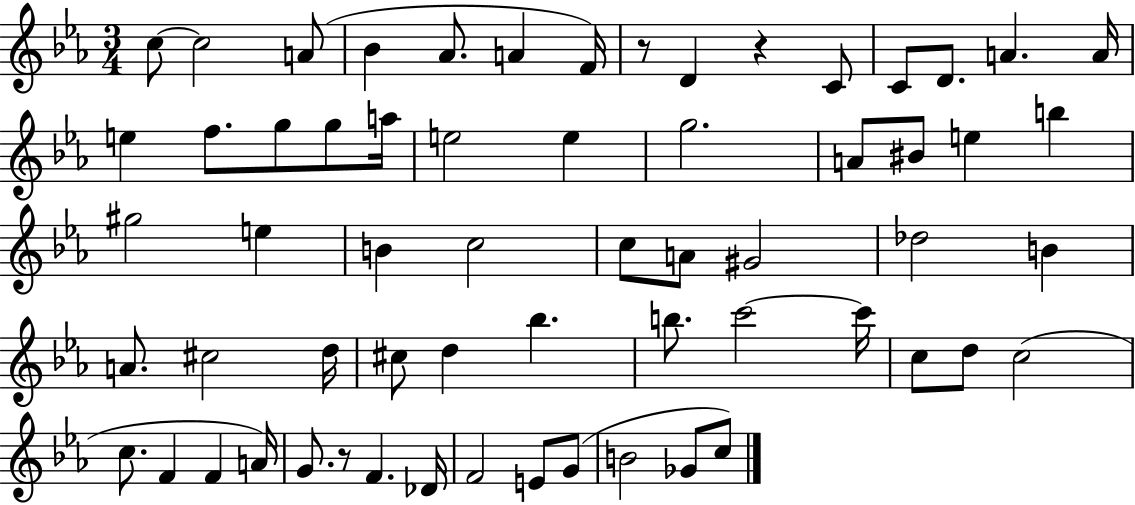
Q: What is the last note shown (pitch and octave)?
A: C5